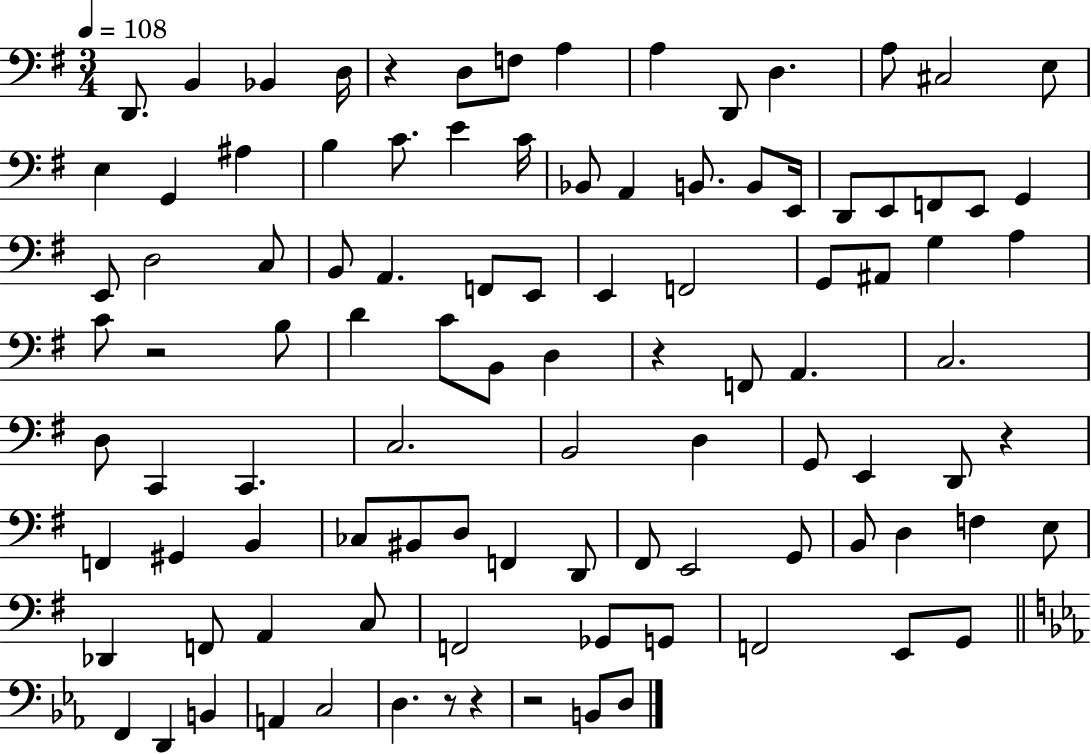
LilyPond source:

{
  \clef bass
  \numericTimeSignature
  \time 3/4
  \key g \major
  \tempo 4 = 108
  d,8. b,4 bes,4 d16 | r4 d8 f8 a4 | a4 d,8 d4. | a8 cis2 e8 | \break e4 g,4 ais4 | b4 c'8. e'4 c'16 | bes,8 a,4 b,8. b,8 e,16 | d,8 e,8 f,8 e,8 g,4 | \break e,8 d2 c8 | b,8 a,4. f,8 e,8 | e,4 f,2 | g,8 ais,8 g4 a4 | \break c'8 r2 b8 | d'4 c'8 b,8 d4 | r4 f,8 a,4. | c2. | \break d8 c,4 c,4. | c2. | b,2 d4 | g,8 e,4 d,8 r4 | \break f,4 gis,4 b,4 | ces8 bis,8 d8 f,4 d,8 | fis,8 e,2 g,8 | b,8 d4 f4 e8 | \break des,4 f,8 a,4 c8 | f,2 ges,8 g,8 | f,2 e,8 g,8 | \bar "||" \break \key c \minor f,4 d,4 b,4 | a,4 c2 | d4. r8 r4 | r2 b,8 d8 | \break \bar "|."
}